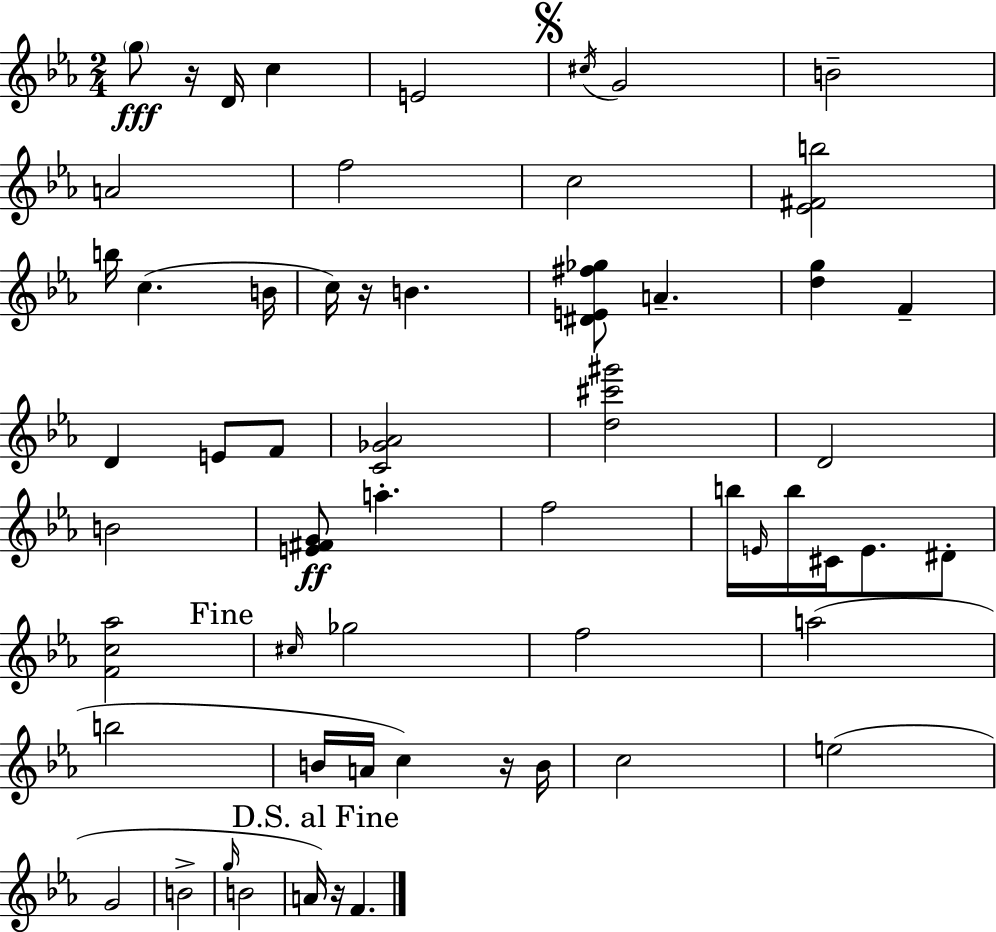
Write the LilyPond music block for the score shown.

{
  \clef treble
  \numericTimeSignature
  \time 2/4
  \key ees \major
  \parenthesize g''8\fff r16 d'16 c''4 | e'2 | \mark \markup { \musicglyph "scripts.segno" } \acciaccatura { cis''16 } g'2 | b'2-- | \break a'2 | f''2 | c''2 | <ees' fis' b''>2 | \break b''16 c''4.( b'16 | c''16) r16 b'4. | <dis' e' fis'' ges''>8 a'4.-- | <d'' g''>4 f'4-- | \break d'4 e'8 f'8 | <c' ges' aes'>2 | <d'' cis''' gis'''>2 | d'2 | \break b'2 | <e' fis' g'>8\ff a''4.-. | f''2 | b''16 \grace { e'16 } b''16 cis'16 e'8. dis'8-. | \break <f' c'' aes''>2 | \once \override Score.RehearsalMark.break-visibility = #begin-of-line-invisible \once \override Score.RehearsalMark.self-alignment-X = #RIGHT \mark "Fine" \grace { cis''16 } ges''2 | f''2 | a''2( | \break b''2 | b'16 a'16 c''4) r16 b'16 | c''2 | e''2( | \break g'2 | b'2-> | \grace { g''16 } b'2 | a'16) r16 f'4. | \break \once \override Score.RehearsalMark.break-visibility = #begin-of-line-invisible \once \override Score.RehearsalMark.self-alignment-X = #RIGHT \mark "D.S. al Fine" \bar "|."
}